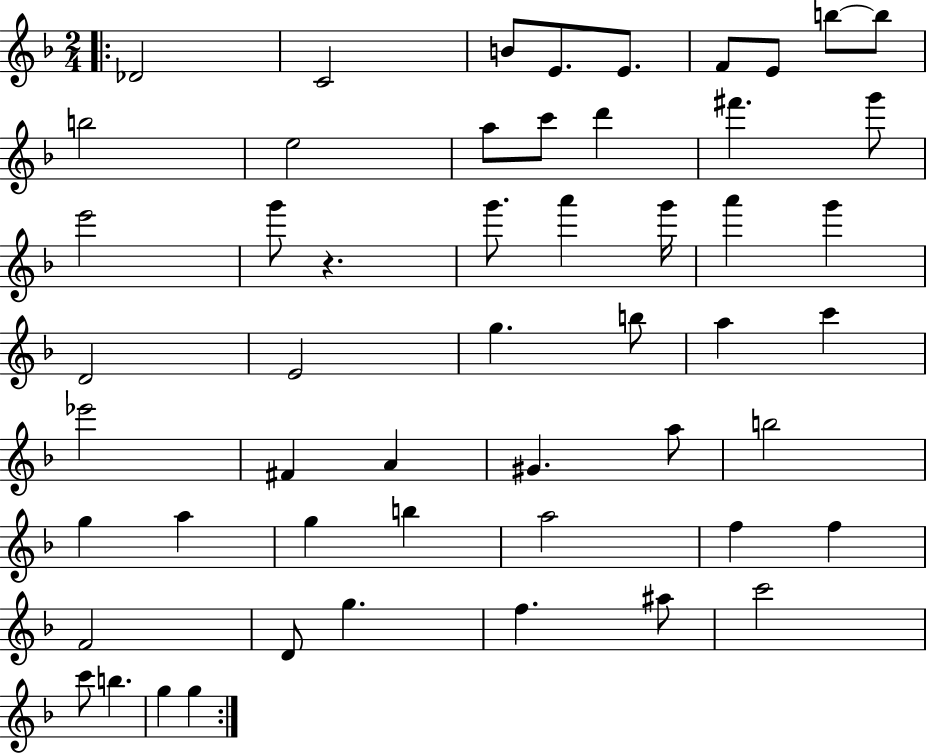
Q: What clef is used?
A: treble